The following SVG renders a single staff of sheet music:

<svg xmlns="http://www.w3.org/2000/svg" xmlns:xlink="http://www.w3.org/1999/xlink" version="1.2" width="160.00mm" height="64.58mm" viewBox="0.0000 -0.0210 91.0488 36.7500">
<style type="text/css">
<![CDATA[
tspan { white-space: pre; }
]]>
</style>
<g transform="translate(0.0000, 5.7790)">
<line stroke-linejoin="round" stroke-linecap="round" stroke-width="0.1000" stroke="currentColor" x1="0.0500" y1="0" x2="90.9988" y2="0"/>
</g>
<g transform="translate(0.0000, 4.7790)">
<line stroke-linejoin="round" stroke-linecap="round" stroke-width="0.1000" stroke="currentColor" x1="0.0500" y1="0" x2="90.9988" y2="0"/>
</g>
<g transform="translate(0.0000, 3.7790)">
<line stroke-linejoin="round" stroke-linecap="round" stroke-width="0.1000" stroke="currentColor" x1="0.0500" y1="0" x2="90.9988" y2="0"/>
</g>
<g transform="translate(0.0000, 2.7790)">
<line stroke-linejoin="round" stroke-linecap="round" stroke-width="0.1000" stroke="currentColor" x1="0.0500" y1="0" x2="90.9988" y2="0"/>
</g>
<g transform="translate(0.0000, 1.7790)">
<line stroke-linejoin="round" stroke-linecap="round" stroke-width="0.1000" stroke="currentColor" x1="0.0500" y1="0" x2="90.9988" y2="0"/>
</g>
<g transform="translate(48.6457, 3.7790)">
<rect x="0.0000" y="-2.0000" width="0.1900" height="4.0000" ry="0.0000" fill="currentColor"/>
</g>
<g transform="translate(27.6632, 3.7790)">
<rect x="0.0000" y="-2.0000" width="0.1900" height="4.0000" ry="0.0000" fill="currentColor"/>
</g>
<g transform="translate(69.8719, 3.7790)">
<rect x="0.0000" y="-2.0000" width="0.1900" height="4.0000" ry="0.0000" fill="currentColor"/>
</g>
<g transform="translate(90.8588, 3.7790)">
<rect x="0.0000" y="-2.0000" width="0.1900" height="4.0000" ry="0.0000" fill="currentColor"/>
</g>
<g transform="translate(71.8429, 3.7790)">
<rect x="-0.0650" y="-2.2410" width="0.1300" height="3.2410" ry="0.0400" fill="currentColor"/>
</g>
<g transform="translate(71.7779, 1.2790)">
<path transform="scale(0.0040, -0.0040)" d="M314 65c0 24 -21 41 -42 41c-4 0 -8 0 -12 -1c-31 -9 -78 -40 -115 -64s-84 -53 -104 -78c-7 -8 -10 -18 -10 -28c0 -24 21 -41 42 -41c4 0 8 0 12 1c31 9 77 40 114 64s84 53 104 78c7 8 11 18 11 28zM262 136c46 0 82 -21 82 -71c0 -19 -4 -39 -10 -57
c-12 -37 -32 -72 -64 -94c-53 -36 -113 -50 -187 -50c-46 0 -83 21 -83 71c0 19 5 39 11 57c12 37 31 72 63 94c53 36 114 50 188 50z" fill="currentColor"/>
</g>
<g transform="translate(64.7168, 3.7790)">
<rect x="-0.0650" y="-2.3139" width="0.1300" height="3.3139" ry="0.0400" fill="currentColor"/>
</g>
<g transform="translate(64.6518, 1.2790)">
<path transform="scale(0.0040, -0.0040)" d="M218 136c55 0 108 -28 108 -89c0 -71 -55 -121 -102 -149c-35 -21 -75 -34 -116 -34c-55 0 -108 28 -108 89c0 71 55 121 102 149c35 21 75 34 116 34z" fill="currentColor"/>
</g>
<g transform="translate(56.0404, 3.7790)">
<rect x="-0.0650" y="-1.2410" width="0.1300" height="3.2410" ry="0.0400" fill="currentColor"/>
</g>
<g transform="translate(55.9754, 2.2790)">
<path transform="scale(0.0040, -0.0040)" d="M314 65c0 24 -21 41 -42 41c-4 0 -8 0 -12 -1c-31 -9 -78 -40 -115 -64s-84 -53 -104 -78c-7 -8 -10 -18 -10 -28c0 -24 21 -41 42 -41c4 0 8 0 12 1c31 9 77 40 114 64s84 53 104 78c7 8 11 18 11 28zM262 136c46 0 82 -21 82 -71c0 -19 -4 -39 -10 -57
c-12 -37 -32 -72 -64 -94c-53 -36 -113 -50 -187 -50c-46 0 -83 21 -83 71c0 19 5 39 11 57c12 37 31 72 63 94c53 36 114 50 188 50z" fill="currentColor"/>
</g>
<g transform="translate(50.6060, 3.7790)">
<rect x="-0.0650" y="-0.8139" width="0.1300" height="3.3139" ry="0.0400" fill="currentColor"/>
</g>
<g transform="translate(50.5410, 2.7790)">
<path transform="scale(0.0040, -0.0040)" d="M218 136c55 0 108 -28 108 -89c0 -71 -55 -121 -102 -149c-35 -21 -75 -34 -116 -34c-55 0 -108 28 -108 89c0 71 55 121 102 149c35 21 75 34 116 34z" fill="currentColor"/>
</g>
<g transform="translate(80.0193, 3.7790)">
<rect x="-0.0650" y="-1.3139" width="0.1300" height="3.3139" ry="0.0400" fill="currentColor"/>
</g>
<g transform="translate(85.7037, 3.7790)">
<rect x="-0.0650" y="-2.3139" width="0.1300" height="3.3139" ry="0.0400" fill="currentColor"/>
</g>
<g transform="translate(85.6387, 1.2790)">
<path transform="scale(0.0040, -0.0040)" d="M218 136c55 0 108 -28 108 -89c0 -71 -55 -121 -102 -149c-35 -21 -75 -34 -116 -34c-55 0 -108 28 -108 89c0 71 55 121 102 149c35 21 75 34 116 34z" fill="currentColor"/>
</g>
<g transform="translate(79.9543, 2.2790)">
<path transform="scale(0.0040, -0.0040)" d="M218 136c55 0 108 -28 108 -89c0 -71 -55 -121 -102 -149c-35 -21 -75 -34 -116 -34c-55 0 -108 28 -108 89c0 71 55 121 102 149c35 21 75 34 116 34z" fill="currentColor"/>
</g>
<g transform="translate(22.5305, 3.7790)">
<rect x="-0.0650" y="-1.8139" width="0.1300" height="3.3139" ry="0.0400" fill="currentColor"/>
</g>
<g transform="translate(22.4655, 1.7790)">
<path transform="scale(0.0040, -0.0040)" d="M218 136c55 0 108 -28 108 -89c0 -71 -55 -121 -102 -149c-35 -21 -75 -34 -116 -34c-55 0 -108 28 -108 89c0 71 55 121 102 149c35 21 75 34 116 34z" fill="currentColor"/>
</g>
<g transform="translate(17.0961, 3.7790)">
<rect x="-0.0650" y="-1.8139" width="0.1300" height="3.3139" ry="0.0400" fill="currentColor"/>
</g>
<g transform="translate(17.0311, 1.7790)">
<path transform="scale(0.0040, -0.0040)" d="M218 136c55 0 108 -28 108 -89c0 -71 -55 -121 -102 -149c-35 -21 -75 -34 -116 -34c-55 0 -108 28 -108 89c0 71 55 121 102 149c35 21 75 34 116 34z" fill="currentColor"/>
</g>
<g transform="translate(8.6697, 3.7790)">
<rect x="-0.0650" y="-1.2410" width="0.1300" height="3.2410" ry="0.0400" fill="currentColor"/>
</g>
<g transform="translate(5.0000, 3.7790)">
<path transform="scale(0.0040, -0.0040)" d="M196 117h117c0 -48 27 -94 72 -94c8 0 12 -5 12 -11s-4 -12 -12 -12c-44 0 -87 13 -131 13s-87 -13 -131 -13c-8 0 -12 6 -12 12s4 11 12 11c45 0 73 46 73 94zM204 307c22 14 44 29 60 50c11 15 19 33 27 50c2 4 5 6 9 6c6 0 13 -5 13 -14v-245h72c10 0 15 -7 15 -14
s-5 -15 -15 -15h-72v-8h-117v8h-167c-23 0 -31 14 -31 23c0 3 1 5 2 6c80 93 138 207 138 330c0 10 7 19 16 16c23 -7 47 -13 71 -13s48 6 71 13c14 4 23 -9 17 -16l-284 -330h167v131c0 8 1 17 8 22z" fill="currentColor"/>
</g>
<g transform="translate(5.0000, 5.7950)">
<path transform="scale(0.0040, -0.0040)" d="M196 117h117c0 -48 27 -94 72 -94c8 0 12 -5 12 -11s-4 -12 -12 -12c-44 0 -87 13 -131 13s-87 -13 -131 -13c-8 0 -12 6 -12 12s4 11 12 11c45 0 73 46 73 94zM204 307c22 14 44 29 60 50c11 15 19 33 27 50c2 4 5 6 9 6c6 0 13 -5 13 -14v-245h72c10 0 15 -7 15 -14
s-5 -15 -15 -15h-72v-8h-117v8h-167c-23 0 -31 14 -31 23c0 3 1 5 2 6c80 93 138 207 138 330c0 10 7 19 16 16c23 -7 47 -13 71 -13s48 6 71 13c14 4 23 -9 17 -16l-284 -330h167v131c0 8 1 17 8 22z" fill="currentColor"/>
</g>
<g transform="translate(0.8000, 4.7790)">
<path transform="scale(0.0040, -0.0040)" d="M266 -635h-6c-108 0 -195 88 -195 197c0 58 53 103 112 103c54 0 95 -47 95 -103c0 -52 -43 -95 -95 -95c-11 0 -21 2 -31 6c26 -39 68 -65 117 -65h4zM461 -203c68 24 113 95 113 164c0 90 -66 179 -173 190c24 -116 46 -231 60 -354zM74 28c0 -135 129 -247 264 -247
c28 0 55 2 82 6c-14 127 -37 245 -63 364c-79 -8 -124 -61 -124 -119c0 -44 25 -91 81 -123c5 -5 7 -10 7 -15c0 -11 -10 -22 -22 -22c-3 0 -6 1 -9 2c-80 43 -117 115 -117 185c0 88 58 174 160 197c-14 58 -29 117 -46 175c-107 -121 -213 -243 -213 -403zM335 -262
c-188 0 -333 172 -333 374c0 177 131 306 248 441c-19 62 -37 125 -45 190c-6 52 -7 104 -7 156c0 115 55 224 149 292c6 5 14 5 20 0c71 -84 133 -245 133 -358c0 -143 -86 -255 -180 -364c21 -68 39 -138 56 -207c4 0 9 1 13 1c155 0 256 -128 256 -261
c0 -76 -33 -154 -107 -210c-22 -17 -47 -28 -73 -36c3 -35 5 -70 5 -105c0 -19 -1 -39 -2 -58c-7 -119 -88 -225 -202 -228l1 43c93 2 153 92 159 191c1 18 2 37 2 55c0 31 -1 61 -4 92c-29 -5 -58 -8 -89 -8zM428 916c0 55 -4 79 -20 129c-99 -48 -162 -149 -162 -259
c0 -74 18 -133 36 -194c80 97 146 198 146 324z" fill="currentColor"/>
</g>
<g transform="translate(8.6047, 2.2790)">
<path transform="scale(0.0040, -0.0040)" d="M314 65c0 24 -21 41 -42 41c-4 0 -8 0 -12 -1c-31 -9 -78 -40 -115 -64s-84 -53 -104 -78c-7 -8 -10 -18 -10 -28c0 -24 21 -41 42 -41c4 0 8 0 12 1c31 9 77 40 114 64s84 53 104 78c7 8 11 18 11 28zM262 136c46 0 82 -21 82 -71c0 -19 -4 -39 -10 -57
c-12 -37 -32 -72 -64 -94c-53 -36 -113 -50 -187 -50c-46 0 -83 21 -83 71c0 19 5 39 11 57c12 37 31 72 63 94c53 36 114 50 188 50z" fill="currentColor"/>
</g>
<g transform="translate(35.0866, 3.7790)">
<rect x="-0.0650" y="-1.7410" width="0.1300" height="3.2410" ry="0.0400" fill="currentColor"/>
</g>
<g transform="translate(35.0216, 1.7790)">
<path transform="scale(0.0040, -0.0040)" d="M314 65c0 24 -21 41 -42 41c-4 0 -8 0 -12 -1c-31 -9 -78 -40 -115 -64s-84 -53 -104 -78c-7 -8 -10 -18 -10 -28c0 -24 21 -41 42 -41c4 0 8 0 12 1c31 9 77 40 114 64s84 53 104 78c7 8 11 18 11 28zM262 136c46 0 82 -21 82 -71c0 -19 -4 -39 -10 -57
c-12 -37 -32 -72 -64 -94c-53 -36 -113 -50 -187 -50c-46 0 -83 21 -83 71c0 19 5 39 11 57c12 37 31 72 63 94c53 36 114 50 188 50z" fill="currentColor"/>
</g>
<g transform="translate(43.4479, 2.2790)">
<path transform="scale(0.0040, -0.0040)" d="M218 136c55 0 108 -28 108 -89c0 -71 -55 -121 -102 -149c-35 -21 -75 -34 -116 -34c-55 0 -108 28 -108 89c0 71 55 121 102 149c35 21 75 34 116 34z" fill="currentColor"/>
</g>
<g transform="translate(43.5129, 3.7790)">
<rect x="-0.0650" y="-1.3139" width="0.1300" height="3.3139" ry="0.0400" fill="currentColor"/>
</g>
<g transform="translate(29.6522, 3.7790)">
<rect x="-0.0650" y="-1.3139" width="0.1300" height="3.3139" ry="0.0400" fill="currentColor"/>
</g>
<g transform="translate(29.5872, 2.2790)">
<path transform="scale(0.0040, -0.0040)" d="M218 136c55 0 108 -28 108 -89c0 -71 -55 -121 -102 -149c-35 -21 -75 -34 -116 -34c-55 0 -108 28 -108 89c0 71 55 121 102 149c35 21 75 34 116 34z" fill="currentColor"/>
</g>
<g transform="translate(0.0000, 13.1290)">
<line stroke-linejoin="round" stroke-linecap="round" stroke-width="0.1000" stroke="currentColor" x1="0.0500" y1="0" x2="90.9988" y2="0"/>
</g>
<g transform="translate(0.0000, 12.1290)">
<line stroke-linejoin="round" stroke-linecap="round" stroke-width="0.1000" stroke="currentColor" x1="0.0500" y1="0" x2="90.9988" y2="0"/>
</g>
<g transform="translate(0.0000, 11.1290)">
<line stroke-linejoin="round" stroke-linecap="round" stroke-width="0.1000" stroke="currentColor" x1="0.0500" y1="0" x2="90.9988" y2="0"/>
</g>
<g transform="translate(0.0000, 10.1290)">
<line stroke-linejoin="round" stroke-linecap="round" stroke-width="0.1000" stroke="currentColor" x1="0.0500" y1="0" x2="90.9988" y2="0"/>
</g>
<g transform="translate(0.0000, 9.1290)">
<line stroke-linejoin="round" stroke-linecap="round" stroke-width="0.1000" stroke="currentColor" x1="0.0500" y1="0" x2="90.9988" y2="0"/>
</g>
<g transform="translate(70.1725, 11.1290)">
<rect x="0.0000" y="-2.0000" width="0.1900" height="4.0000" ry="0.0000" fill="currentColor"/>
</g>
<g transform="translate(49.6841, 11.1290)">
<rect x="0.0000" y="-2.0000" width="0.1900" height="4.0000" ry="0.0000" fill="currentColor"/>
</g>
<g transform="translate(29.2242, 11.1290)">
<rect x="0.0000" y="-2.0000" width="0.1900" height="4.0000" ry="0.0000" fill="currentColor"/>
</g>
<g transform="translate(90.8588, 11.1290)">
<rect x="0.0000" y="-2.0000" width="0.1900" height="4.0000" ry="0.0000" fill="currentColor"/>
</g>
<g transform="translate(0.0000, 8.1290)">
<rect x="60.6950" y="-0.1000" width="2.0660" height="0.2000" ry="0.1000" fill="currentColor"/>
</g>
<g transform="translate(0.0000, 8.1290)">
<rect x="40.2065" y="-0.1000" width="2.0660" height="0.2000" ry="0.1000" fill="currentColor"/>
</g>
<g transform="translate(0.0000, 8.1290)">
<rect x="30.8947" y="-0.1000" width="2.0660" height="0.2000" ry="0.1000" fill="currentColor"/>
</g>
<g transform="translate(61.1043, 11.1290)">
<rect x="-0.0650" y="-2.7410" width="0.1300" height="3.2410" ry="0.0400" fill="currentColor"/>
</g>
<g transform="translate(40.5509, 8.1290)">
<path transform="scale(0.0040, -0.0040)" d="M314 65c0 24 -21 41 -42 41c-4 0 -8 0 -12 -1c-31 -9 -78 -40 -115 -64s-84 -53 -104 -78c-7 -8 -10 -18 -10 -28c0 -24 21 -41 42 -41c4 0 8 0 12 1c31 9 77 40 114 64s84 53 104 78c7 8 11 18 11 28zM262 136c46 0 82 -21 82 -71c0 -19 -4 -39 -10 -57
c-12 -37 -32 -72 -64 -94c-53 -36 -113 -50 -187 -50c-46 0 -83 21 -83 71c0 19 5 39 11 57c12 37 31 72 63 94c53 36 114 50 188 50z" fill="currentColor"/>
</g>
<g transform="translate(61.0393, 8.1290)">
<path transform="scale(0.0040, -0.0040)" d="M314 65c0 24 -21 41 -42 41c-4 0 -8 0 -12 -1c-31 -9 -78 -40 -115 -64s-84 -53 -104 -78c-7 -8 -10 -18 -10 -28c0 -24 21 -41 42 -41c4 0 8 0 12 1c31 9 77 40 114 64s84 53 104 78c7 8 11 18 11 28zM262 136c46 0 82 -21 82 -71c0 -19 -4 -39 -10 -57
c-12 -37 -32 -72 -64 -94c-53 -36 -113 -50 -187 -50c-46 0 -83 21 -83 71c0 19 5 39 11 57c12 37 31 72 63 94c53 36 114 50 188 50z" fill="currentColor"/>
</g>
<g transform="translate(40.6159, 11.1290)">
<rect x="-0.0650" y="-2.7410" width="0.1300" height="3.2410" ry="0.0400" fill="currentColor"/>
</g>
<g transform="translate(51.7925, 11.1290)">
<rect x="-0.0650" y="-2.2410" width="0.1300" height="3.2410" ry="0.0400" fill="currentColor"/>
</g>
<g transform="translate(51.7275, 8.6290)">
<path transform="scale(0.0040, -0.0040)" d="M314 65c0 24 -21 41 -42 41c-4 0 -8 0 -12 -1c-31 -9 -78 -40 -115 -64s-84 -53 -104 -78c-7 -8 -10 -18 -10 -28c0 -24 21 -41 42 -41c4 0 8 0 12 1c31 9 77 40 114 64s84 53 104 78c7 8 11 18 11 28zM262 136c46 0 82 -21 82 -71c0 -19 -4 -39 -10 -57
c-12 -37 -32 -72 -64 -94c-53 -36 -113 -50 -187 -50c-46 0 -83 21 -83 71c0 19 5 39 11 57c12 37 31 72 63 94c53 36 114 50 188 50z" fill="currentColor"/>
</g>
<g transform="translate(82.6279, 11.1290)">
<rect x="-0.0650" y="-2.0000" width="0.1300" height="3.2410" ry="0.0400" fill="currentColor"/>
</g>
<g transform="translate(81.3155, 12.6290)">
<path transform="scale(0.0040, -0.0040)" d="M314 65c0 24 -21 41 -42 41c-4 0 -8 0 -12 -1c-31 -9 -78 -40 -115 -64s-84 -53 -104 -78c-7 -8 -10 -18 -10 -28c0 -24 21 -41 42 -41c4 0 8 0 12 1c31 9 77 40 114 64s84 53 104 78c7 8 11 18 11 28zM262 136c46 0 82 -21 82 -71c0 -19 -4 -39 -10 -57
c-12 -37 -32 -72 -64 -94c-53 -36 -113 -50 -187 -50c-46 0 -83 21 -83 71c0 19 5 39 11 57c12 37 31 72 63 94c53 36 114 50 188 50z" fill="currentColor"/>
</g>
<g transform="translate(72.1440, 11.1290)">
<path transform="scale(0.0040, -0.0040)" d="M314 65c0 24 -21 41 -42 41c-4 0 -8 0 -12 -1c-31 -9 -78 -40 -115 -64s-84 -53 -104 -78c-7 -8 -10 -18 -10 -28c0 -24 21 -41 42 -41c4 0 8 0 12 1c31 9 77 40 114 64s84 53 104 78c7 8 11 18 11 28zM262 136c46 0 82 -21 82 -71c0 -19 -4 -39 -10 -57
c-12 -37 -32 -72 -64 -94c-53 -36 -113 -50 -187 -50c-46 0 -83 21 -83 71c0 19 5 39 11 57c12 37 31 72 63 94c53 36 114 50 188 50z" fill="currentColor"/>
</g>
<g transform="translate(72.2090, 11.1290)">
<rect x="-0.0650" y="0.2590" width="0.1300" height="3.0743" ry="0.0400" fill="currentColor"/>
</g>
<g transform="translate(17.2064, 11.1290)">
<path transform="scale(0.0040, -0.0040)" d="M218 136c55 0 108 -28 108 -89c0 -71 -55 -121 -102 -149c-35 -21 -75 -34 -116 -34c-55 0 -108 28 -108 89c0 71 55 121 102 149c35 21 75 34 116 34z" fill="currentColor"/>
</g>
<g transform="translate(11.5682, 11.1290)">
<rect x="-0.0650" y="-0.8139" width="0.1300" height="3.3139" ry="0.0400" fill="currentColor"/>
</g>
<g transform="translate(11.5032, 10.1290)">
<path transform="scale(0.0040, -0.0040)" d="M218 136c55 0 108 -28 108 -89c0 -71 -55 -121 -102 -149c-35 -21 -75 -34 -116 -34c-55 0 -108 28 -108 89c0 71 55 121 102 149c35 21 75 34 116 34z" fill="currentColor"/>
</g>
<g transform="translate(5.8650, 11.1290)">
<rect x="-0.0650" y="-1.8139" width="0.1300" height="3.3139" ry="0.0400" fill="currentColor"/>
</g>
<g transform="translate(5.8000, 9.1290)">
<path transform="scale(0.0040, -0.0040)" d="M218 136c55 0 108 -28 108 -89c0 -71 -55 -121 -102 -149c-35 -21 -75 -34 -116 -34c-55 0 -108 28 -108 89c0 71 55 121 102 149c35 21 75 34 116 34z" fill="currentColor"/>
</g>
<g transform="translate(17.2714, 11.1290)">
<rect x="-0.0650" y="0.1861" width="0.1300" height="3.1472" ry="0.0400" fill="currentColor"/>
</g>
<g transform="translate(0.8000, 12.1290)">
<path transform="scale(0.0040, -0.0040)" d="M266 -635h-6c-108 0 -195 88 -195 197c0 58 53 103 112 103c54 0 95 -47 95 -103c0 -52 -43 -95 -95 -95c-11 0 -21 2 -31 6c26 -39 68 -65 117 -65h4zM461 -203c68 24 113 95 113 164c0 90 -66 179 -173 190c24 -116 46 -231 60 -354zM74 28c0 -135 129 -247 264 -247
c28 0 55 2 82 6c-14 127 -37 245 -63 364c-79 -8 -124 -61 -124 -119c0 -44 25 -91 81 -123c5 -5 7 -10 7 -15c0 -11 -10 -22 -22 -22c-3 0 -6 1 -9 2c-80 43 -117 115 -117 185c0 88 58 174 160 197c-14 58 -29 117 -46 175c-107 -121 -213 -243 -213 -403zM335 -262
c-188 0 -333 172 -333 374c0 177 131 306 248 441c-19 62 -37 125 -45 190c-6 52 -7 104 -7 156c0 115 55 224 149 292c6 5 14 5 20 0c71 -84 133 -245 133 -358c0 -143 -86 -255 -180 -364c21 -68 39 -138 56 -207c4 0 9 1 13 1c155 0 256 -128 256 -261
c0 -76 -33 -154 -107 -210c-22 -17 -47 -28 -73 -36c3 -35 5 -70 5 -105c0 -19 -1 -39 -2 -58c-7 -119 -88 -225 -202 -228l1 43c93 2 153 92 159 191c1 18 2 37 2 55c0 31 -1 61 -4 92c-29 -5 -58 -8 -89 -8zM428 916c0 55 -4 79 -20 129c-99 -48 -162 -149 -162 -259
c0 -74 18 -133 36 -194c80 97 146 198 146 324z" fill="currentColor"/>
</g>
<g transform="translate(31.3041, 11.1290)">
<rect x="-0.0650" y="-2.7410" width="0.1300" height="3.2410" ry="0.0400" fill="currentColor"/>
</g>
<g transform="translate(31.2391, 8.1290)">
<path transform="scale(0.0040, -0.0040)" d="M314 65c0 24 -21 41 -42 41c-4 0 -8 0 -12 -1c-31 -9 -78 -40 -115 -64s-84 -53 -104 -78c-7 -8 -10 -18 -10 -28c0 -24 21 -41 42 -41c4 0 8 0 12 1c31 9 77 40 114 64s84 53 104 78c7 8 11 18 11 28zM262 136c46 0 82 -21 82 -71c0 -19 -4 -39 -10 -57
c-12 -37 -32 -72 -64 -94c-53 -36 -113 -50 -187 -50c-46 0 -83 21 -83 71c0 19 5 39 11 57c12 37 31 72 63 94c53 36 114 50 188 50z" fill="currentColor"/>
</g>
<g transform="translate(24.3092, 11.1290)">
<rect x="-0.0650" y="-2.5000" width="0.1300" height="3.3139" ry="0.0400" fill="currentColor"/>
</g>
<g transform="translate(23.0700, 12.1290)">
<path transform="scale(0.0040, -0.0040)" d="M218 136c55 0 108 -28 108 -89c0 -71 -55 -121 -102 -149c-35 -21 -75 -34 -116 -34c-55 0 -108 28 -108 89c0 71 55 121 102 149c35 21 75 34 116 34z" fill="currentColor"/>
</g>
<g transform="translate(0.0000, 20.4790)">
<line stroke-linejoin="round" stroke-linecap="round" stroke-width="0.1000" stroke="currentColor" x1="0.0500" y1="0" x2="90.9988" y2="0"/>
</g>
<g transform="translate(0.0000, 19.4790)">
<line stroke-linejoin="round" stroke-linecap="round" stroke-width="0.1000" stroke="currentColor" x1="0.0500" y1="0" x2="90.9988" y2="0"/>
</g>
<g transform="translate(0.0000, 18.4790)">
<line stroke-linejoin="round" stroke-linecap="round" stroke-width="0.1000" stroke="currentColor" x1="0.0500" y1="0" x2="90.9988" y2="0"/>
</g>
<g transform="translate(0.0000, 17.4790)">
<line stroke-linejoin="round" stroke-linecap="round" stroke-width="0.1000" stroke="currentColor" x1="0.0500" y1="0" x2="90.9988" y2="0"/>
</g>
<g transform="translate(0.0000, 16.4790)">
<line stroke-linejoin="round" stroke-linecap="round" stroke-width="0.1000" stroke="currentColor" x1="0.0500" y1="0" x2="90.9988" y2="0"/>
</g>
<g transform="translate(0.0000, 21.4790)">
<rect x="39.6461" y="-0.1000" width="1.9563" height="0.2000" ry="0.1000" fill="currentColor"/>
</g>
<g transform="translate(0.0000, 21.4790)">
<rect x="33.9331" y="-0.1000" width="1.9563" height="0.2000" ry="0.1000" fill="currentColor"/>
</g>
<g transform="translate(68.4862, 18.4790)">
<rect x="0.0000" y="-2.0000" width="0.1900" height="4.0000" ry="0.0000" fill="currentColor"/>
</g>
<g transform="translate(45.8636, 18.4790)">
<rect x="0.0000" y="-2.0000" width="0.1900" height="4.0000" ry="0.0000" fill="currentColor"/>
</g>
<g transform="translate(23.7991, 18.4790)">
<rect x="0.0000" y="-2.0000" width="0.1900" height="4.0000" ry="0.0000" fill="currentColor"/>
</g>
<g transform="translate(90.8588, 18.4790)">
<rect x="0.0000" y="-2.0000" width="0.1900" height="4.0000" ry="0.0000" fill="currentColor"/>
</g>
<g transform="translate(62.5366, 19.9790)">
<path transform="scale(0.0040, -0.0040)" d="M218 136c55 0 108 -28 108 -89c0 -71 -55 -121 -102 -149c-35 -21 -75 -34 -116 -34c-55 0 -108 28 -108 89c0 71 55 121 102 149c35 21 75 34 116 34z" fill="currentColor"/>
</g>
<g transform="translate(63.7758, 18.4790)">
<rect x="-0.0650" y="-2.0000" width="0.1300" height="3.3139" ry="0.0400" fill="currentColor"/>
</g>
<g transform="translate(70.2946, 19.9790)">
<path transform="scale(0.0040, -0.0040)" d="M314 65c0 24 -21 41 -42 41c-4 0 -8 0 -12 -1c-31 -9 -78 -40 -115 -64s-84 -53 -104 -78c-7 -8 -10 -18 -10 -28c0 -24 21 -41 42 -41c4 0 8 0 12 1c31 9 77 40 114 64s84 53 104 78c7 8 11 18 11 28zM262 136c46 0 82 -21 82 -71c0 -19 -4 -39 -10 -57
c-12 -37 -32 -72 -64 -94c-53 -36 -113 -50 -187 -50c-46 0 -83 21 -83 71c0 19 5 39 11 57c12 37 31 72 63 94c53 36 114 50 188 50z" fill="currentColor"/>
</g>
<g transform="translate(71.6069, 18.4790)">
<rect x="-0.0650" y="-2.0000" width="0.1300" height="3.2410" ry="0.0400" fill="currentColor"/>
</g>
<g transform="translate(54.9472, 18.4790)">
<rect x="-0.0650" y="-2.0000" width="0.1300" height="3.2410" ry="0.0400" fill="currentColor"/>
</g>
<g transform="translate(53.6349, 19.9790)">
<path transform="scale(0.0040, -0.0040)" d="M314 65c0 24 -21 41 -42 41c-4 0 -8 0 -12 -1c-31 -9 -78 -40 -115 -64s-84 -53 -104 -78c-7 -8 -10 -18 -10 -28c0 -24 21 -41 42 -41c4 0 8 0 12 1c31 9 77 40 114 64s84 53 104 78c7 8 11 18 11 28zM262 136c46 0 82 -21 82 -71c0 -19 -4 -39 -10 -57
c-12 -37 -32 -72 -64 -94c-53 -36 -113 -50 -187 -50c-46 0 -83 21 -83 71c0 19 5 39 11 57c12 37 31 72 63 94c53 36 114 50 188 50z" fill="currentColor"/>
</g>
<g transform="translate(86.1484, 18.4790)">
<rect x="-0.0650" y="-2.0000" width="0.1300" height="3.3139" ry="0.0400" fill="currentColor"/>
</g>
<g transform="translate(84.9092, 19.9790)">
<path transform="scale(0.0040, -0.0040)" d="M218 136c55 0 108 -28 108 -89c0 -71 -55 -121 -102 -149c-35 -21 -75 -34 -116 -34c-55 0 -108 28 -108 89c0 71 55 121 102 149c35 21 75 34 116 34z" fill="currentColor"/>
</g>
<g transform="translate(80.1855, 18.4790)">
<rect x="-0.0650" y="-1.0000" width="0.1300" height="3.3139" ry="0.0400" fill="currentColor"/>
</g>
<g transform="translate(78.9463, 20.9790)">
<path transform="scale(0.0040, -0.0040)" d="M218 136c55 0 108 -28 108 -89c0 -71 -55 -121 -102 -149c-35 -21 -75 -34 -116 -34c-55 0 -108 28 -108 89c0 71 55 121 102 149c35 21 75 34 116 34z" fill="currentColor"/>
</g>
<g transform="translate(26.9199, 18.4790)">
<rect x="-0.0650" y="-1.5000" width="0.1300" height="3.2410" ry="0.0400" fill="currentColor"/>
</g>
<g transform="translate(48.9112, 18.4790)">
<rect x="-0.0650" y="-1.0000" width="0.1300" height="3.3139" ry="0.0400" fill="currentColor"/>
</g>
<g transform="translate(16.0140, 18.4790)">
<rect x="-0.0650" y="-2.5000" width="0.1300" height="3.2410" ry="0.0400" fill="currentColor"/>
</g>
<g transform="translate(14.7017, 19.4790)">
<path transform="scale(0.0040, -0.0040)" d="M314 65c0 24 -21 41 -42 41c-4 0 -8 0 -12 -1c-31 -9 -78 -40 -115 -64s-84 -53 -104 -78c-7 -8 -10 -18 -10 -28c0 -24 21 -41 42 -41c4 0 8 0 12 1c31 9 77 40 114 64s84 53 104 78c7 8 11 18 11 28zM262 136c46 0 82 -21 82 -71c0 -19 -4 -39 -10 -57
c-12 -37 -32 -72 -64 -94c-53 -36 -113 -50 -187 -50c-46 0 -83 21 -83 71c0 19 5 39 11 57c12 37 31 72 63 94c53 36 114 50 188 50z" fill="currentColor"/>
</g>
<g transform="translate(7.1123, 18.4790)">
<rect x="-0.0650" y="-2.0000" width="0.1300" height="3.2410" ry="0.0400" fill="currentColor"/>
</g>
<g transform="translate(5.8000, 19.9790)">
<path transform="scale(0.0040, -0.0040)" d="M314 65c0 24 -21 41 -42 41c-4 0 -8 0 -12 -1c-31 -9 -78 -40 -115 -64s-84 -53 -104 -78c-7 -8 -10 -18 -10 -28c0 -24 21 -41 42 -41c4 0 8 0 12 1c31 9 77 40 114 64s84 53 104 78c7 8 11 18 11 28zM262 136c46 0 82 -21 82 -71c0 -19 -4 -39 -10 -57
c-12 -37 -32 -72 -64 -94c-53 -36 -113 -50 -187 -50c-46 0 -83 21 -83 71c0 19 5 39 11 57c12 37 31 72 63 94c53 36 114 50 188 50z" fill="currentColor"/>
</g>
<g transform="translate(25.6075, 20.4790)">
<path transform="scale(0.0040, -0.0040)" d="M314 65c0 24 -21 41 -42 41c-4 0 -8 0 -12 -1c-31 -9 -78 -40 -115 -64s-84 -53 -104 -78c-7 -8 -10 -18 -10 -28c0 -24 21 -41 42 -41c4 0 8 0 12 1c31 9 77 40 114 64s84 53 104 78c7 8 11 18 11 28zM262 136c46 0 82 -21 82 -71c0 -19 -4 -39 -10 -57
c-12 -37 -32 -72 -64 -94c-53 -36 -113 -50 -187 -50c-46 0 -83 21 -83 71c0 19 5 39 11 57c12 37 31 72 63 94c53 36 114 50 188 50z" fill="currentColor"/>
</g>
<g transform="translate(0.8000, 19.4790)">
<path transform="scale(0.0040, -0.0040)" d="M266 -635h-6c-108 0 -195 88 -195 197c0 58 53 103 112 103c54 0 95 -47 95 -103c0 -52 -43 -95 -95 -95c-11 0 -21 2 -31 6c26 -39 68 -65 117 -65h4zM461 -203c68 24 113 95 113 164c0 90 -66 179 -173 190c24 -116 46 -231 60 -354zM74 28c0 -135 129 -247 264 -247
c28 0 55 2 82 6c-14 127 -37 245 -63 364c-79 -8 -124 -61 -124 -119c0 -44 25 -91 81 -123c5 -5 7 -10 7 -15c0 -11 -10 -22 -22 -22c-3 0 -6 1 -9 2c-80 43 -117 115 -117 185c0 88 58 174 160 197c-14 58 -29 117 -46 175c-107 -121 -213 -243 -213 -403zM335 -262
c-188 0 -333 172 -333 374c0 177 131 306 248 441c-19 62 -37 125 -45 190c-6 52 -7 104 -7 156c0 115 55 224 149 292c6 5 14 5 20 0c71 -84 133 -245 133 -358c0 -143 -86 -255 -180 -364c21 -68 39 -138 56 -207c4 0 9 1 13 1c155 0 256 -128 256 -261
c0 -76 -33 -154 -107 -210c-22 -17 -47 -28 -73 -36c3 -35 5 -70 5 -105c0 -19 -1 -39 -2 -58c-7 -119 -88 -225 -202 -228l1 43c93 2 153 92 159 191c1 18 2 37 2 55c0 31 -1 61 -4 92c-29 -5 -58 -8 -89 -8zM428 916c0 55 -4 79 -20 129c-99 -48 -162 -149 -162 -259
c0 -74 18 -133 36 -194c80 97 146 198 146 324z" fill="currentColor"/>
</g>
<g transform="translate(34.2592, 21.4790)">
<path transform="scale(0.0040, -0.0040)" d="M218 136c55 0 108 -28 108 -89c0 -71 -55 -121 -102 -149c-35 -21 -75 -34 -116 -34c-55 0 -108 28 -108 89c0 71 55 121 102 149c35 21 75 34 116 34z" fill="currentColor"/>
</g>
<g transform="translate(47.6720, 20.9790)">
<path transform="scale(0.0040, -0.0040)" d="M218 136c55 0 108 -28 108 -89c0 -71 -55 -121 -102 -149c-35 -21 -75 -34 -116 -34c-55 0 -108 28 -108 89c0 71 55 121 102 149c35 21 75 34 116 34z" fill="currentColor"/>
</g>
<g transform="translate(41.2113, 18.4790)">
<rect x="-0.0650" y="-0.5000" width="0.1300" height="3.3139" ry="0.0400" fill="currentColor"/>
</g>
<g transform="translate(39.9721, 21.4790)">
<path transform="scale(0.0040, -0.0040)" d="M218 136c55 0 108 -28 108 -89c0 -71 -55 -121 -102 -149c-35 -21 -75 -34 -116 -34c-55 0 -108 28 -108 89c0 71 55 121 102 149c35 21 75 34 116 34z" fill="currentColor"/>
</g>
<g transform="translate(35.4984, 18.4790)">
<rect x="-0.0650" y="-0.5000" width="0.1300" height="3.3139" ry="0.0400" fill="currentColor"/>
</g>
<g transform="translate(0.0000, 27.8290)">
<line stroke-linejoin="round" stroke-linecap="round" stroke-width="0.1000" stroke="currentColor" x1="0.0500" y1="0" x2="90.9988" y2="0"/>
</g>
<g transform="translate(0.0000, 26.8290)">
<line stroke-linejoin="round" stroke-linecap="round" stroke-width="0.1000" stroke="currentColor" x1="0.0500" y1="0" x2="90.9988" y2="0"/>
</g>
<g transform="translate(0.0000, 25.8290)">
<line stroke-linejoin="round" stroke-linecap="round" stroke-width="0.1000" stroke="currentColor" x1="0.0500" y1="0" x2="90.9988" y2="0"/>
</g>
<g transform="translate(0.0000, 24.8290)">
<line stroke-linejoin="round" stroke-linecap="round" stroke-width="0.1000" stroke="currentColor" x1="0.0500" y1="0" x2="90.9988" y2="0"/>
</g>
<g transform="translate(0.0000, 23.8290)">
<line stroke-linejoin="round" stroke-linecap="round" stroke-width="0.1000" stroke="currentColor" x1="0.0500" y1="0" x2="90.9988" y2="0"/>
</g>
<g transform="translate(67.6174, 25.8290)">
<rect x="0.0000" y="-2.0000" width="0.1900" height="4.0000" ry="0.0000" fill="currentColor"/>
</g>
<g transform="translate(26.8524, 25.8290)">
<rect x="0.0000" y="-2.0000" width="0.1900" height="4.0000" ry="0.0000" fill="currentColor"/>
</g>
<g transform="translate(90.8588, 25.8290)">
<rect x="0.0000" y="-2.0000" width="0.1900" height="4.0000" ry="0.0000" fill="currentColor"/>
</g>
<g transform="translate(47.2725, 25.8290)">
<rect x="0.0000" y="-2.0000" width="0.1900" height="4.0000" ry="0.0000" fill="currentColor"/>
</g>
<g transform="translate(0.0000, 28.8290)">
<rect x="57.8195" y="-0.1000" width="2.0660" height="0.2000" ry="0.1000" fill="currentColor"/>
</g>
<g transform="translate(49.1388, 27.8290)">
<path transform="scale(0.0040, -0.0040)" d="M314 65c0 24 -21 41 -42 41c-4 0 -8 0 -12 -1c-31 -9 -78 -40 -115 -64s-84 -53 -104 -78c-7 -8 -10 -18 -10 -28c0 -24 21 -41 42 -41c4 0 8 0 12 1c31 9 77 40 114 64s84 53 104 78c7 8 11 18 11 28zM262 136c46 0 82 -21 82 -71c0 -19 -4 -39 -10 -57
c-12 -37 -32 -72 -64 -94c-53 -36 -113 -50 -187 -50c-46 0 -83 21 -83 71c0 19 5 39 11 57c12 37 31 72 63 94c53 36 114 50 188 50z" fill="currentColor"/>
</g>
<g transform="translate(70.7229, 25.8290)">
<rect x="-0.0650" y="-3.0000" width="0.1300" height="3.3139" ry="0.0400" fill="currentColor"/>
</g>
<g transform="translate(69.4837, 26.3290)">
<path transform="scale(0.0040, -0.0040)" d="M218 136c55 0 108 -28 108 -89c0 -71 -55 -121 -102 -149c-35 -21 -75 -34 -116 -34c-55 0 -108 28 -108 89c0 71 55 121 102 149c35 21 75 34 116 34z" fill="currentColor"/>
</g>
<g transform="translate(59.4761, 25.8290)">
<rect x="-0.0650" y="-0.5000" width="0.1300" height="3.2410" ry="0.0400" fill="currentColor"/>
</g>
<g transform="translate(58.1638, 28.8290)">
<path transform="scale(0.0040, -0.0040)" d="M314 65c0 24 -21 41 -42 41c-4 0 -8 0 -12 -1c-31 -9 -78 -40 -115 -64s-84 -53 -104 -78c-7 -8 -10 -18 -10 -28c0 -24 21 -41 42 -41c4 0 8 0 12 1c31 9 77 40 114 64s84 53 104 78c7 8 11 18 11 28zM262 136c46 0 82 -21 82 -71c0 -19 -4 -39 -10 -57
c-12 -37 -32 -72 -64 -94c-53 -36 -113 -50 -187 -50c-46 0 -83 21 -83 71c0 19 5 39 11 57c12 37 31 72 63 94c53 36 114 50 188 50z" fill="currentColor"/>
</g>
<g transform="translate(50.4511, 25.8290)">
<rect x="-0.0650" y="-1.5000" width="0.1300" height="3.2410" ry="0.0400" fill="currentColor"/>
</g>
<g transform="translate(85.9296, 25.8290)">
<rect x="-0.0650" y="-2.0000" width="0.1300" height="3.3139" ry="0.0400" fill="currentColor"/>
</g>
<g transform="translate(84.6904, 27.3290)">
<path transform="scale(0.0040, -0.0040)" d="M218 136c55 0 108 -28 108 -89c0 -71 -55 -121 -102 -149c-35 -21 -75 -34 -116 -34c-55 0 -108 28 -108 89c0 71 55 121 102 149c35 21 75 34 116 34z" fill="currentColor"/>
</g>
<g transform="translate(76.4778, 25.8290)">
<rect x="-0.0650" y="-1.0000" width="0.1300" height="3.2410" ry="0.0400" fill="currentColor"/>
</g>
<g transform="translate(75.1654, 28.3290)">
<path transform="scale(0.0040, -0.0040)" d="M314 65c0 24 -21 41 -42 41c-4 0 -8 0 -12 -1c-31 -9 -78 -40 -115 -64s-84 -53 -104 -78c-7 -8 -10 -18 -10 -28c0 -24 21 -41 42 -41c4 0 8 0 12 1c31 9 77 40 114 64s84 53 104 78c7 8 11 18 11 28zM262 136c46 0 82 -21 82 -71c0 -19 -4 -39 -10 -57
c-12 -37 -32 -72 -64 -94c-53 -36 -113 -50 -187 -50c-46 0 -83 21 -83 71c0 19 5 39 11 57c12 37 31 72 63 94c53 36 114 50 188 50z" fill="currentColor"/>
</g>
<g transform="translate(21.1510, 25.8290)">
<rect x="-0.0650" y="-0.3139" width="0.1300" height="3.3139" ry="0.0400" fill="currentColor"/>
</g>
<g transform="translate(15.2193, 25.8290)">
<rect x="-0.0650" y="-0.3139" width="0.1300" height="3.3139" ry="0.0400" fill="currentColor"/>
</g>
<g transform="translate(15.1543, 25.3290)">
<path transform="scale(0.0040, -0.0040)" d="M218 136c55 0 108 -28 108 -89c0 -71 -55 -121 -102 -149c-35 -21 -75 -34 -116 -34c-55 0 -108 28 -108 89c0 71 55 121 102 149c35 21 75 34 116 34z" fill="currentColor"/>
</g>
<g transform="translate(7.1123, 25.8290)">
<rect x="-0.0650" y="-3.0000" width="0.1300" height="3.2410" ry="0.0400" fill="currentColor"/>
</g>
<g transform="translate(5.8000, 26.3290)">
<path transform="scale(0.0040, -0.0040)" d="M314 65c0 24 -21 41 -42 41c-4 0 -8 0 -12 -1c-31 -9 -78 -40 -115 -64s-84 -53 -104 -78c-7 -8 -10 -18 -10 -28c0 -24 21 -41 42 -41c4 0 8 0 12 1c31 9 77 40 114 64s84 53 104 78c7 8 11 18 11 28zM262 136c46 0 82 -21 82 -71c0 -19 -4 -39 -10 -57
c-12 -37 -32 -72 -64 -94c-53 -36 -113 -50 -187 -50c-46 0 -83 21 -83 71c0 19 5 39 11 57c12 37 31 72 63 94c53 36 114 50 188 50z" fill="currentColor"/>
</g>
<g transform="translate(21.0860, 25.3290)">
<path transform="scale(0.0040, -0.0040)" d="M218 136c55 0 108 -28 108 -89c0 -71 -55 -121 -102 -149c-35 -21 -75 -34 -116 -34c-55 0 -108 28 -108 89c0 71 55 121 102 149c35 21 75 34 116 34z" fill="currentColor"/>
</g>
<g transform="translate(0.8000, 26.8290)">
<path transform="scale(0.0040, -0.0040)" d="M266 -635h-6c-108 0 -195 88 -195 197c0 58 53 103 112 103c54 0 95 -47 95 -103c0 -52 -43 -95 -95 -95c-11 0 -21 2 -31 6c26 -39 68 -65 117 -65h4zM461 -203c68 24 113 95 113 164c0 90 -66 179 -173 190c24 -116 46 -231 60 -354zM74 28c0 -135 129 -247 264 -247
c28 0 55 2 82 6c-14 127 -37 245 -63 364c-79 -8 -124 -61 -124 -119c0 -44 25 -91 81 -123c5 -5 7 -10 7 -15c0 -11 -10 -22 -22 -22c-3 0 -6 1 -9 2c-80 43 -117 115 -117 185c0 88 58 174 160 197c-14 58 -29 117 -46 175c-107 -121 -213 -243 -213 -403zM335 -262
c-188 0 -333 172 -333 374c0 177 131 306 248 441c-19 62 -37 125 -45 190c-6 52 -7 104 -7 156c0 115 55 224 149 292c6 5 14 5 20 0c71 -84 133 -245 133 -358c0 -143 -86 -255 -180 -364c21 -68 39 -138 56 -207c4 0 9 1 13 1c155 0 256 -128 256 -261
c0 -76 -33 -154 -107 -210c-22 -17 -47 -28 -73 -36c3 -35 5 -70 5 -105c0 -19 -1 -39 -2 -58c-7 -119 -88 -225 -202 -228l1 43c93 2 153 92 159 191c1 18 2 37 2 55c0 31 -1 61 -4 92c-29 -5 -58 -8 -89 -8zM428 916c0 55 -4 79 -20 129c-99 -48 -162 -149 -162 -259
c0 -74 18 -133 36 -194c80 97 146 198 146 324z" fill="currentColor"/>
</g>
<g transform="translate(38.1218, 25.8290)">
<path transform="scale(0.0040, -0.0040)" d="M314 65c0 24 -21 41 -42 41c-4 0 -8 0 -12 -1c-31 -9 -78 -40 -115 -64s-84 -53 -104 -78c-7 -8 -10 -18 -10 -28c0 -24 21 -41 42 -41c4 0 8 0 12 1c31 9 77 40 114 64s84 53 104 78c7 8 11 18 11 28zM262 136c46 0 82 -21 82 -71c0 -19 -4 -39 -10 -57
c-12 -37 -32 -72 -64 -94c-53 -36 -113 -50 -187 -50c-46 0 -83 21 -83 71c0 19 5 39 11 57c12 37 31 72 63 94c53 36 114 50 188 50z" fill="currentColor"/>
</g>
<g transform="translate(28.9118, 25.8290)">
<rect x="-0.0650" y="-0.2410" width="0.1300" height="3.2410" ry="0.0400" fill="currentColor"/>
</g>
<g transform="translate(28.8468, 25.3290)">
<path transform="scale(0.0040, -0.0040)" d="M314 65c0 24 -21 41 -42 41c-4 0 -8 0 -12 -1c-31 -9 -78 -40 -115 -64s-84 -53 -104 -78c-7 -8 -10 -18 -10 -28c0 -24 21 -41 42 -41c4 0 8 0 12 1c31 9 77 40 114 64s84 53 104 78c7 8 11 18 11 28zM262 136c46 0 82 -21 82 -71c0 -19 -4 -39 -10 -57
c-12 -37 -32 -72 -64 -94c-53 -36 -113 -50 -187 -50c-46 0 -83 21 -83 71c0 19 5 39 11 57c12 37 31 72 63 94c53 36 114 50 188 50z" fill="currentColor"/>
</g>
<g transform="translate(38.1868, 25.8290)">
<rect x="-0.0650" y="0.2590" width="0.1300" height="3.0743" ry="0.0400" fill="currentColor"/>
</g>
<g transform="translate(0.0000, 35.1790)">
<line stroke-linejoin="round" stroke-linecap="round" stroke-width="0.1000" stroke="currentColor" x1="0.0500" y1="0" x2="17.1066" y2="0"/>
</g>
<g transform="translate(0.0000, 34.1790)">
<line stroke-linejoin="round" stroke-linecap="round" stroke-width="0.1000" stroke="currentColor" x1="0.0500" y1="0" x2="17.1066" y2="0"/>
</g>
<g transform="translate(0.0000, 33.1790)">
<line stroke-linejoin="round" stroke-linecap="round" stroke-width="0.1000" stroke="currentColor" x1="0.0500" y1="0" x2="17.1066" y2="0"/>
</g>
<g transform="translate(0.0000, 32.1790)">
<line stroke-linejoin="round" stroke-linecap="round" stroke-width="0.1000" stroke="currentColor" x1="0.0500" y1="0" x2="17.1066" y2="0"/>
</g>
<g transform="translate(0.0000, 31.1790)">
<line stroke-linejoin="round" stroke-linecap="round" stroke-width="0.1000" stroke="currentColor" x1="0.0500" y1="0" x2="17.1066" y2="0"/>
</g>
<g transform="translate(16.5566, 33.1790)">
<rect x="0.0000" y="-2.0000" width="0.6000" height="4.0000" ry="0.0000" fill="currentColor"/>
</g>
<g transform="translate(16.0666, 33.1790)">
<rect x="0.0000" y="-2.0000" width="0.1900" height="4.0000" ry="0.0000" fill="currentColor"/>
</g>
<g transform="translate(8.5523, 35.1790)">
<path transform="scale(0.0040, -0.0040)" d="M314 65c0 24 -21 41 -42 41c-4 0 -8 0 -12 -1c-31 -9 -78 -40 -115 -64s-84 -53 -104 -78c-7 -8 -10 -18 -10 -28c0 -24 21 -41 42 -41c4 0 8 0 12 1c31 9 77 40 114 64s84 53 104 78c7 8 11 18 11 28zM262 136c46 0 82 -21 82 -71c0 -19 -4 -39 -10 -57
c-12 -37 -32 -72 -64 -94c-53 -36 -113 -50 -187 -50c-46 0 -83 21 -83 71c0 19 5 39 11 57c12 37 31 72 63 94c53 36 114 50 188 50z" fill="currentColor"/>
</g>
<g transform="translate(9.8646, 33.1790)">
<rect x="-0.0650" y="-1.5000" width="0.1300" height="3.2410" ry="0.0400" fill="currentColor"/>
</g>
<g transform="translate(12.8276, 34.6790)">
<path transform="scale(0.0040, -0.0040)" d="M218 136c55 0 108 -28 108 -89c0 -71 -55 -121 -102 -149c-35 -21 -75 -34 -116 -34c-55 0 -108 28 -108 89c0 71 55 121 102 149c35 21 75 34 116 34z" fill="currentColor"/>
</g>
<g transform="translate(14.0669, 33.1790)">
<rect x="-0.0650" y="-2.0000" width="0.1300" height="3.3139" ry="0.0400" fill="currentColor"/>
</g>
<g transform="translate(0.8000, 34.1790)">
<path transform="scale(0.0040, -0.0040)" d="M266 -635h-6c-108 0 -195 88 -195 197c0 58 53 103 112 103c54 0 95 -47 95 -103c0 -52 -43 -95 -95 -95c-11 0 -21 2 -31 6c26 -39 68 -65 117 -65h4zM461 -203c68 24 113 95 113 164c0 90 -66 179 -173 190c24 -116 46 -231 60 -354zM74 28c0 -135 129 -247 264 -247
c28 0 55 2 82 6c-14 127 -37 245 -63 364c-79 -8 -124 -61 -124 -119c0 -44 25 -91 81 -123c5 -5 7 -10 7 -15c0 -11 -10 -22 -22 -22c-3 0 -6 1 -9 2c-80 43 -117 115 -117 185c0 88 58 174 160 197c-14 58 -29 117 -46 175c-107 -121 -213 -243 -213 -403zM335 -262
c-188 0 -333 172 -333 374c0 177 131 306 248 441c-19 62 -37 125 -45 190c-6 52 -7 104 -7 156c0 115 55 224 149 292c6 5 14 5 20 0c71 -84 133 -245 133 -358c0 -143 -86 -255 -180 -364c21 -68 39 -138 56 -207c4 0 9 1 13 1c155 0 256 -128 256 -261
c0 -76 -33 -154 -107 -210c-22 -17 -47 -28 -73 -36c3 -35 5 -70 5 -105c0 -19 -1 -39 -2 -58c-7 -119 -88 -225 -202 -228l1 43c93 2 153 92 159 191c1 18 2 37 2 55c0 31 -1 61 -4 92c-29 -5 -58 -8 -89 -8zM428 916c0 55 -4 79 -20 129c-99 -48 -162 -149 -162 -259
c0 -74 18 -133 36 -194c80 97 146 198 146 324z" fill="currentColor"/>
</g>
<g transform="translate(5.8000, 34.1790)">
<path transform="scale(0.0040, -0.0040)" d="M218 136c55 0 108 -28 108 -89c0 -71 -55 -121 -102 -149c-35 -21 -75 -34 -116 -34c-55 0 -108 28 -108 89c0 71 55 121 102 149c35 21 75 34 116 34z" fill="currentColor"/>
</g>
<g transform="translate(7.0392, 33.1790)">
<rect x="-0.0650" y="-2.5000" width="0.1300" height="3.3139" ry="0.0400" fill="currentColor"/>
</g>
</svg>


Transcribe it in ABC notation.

X:1
T:
M:4/4
L:1/8
K:C
e4 f2 f2 | e2 f4 e2 | d2 e4 g2 | g4 e2 g2 |
f2 d2 B2 G2 | a4 a4 | g4 a4 | B4 F4 |
F4 G4 | E4 C2 C2 | D2 F4 F2 | F4 D2 F2 |
A4 c2 c2 | c4 B4 | E4 C4 | A2 D4 F2 |
G2 E4 F2 |]